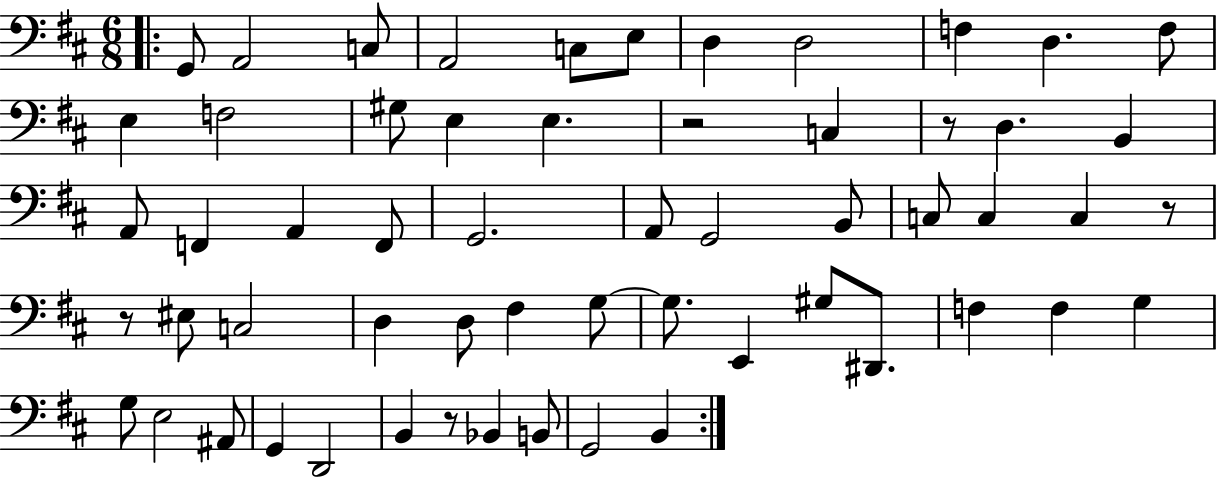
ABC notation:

X:1
T:
M:6/8
L:1/8
K:D clef=bass
|: G,, A,,4 =C, | A,,4 =C, E, | D,2 D,4 | =F,2 D,3 =F, |
E,2 =F,4 | ^G, E,2 E,3 | z4 =C,2 | z D,3 B,,2 |
A,, =F,,2 A,,2 =F,, | G,,6 | A,, G,,4 B,, | =C, =C,2 =C,2 z |
z ^E, =C,4 | D,2 D, F,2 G,- | G,3/2 E,,2 ^G, ^D,,3/2 | =F,2 =F,2 G,2 |
G, E,4 ^A,, | G,,2 D,,4 | B,,2 z _B,,2 =B,, | G,,4 B,,2 :|